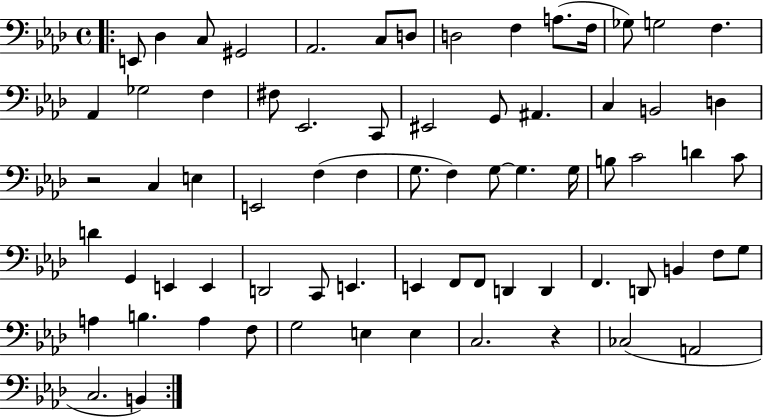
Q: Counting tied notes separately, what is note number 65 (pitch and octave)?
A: C3